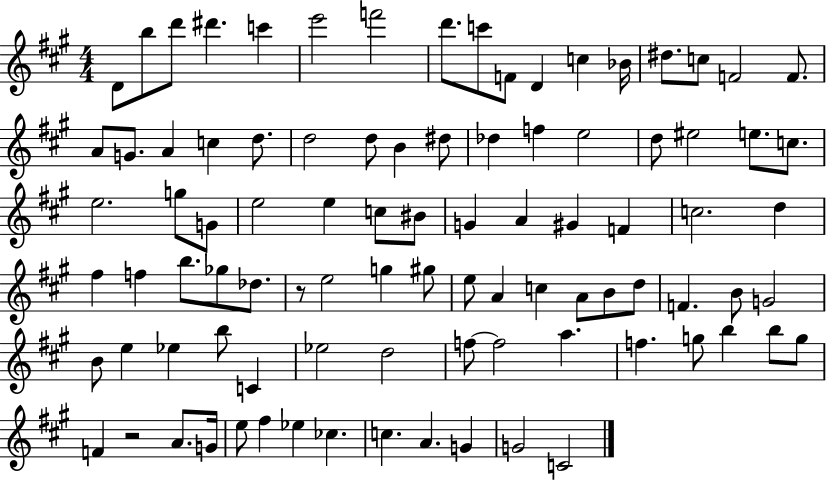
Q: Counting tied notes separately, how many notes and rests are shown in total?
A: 92